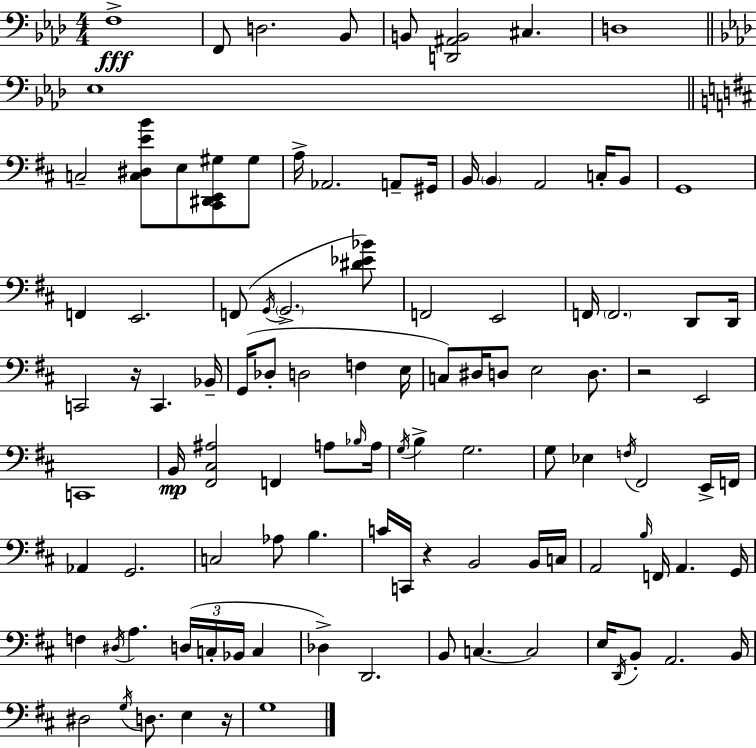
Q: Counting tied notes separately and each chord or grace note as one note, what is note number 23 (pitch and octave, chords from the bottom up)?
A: B2